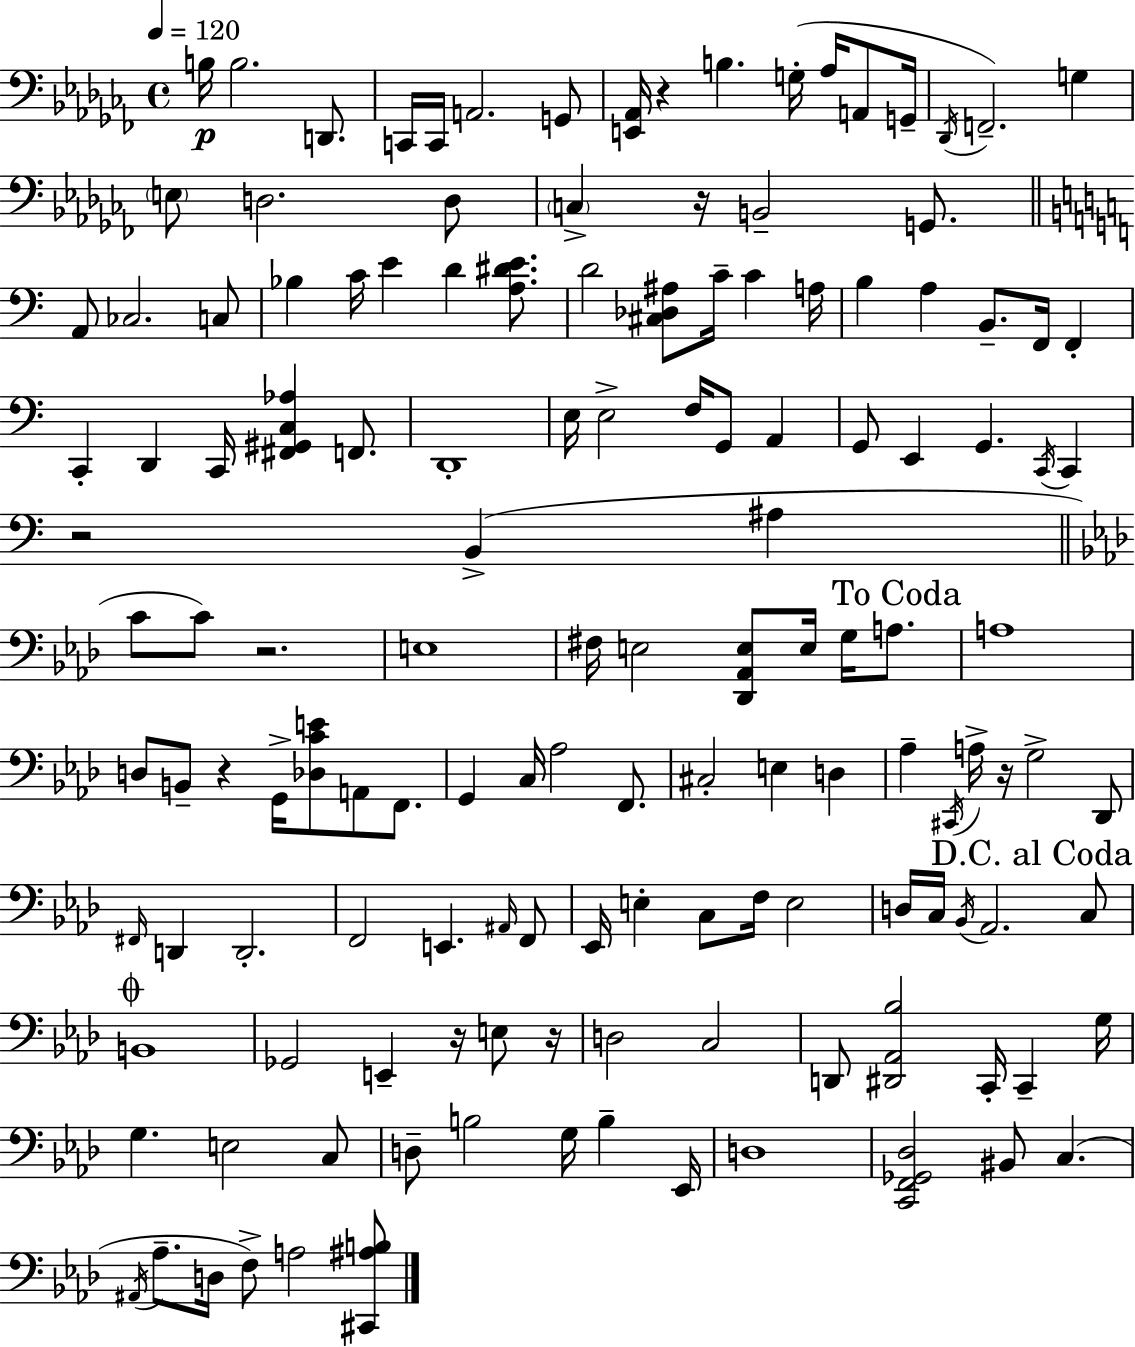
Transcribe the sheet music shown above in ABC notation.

X:1
T:
M:C
L:1/8
Q:1/4=120
K:Abm clef=bass
!p!=B,/2 =B,6 =D,,3/2 | =C,,/2 =C,,/2 =A,,6 =G,, | [=E,,A,,]/2 z2 =B,3 (.=G,/2 A,/2 =A,, !tenuto!=G,,/2 | {/D,,/2} !tenuto!=F,,6) =G,2 |
=E, =D,6 =D, | !accent!=C,2 z/2 !tenuto!=B,,4 =G,,3/2 ||
K:Am clef=bass
A,, _C,6 =C, | _B,2 C/2 E2 D2 [A,^DE]3/2 | D4 [^C,_D,^A,] !tenuto!=C/2 =C2 =A,/2 | B,2 A,2 !tenuto!B,,3/2 F,,/2 .F,,2 |
.C,,2 D,,2 C,,/2 [^F,,^G,,C,_A,]2 =F,,3/2 | .D,,8 | E,/2 !accent!E,4 F,/2 G,, A,,2 | G,, E,,2 G,,3 {/C,,/2} C,,2 |
z4 (!accent!B,,2 ^A,2 ||
K:Fm clef=bass
C C) z6 | =E,8 | ^F,/2 =E,4 [D,,A,,=E,] =E,/2 G,/2 =A,3/2 "^To Coda"| =A,8 |
=D, !tenuto!=B,, z2 !accent!G,,/2 [_D,C=E] =A,, F,,3/2 | G,,2 C,/2 A,4 F,,3/2 | .^C,4 =E,2 =D,2 | !tenuto!A,2 {/^C,,/2} !accent!=A,/2 z/2 !accent!G,4 D,, |
{^F,,/2} =D,,2 .=D,,6 | F,,4 =E,,3 {^A,,/2} F,, | E,,/2 .=E,2 C, F,/2 =E,4 | =D,/2 C,/2 {/B,,/2} A,,6 C, "^D.C. al Coda"|
!coda!=B,,8 | _G,,4 !tenuto!=E,,2 z/2 =E, z/2 | =D,4 C,4 | =D,, [^D,,A,,B,]4 .C,,/2 !tenuto!C,,2 G,/2 |
G,3 =E,4 C, | !tenuto!=D, =B,4 G,/2 !tenuto!=B,2 E,,/2 | =D,8 | [C,,F,,_G,,D,]4 ^B,, (C,3 |
{/^A,,/2} !tenuto!_A,3/2 =D,/2 !accent!F,) =A,4 [^C,,^A,=B,] |]